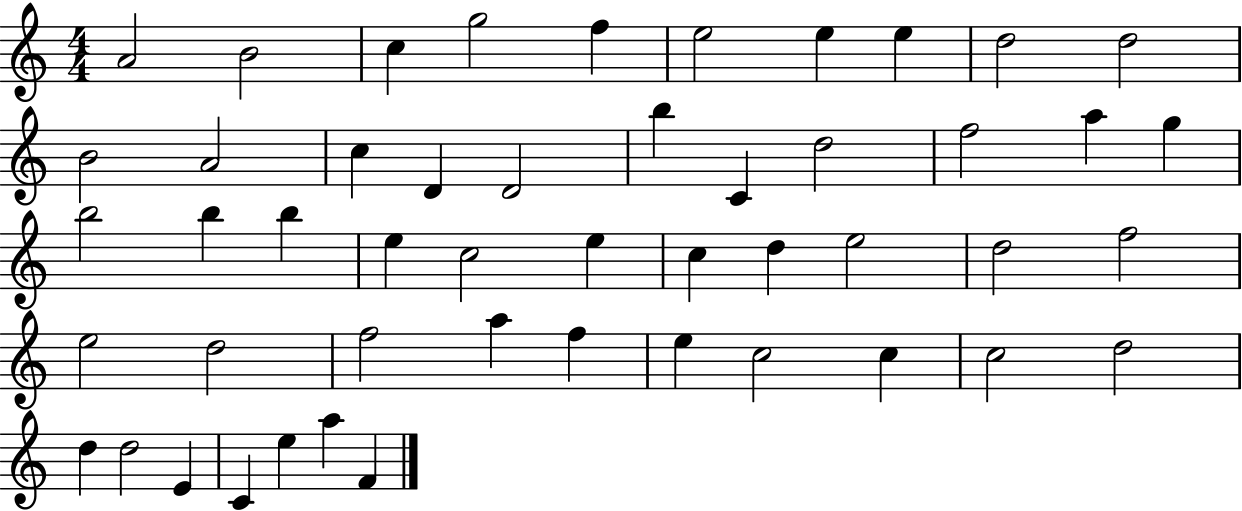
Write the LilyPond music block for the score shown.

{
  \clef treble
  \numericTimeSignature
  \time 4/4
  \key c \major
  a'2 b'2 | c''4 g''2 f''4 | e''2 e''4 e''4 | d''2 d''2 | \break b'2 a'2 | c''4 d'4 d'2 | b''4 c'4 d''2 | f''2 a''4 g''4 | \break b''2 b''4 b''4 | e''4 c''2 e''4 | c''4 d''4 e''2 | d''2 f''2 | \break e''2 d''2 | f''2 a''4 f''4 | e''4 c''2 c''4 | c''2 d''2 | \break d''4 d''2 e'4 | c'4 e''4 a''4 f'4 | \bar "|."
}